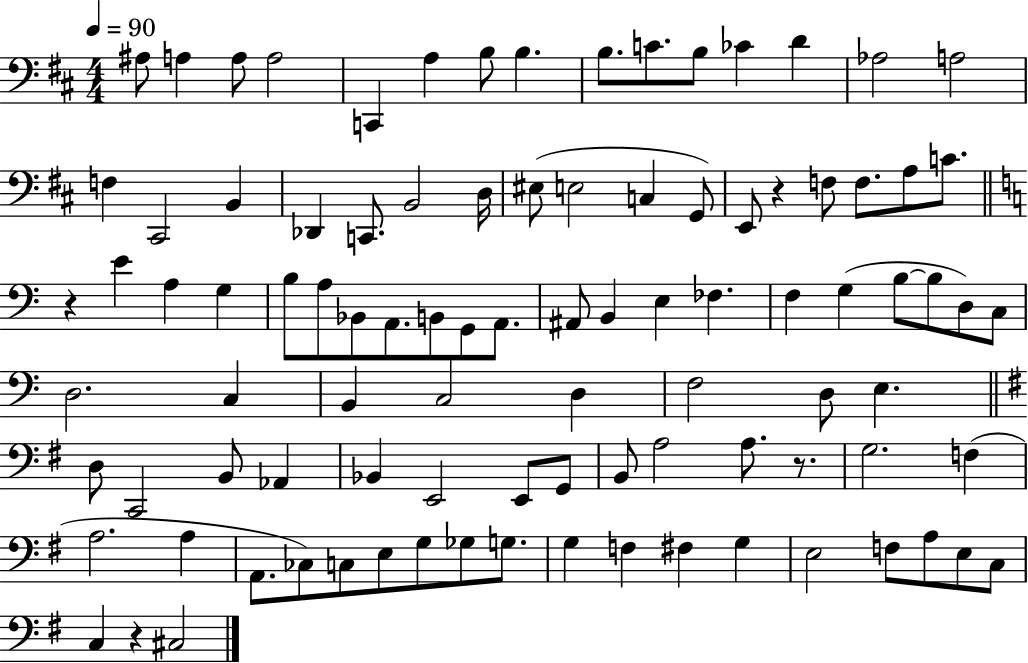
X:1
T:
M:4/4
L:1/8
Q:1/4=90
K:D clef=bass
^A, =A,2 =A, =A,4 | =C,,2 A,2 B, B,3 | B,3/2 =C3/2 B, _C2 D2 | _A,4 =A,4 |
=F,2 C,,4 B,,2 | _D,,2 =C,,3/2 B,,4 =D,/2 | (^E, =E,4 =C,2 G,,) | E,, z2 =F, =F,3/2 A, =C3/2 ||
K:Am clef=bass
z2 E2 A,2 G,2 | B, A, _B,, A,,3/2 =B,, G,, A,,3/2 | ^A,, B,,2 E,2 _F,3 | F,2 (G,2 B,- B, D,) C, |
D,6 C,2 | B,,2 C,4 D,2 | F,4 D, E,3 ||
K:Em clef=bass
D, C,,4 B,, _A,,2 | _B,,2 E,,4 E,, G,, | B,, A,4 A,3/2 z3/2 | G,6 (=F,2 |
A,6 A,2 | A,,3/2 _C,) =C, E, G, _G, =G,3/2 | G,2 =F,2 ^F,2 G,2 | E,4 =F, A, E, C, |
C,2 z2 ^C,4 |]